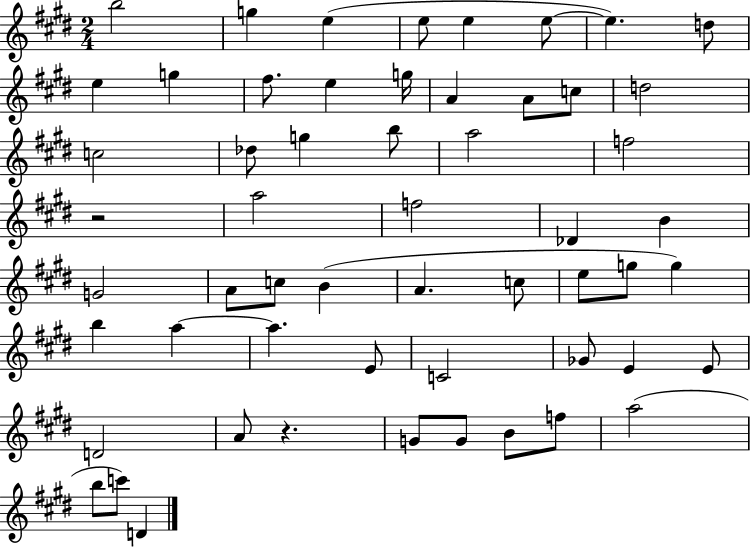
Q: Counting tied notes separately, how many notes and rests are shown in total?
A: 56